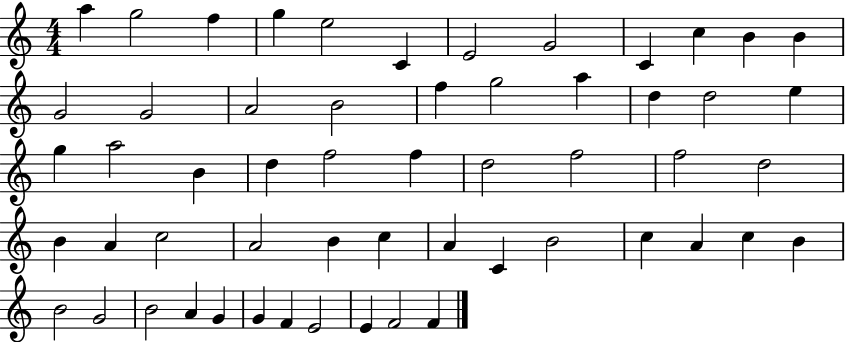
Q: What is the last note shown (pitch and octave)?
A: F4